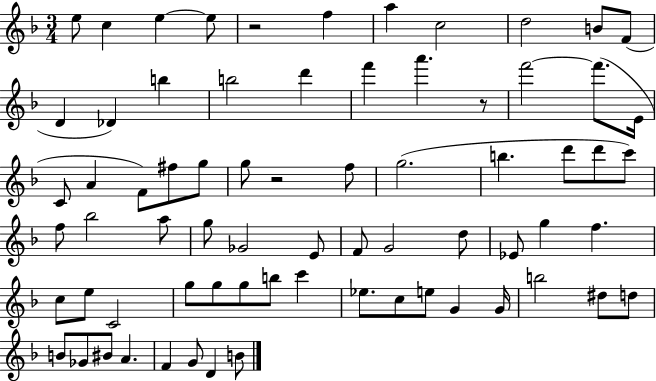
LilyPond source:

{
  \clef treble
  \numericTimeSignature
  \time 3/4
  \key f \major
  e''8 c''4 e''4~ e''8 | r2 f''4 | a''4 c''2 | d''2 b'8 f'8( | \break d'4 des'4) b''4 | b''2 d'''4 | f'''4 a'''4. r8 | f'''2~ f'''8.( e'16 | \break c'8 a'4 f'8) fis''8 g''8 | g''8 r2 f''8 | g''2.( | b''4. d'''8 d'''8 c'''8) | \break f''8 bes''2 a''8 | g''8 ges'2 e'8 | f'8 g'2 d''8 | ees'8 g''4 f''4. | \break c''8 e''8 c'2 | g''8 g''8 g''8 b''8 c'''4 | ees''8. c''8 e''8 g'4 g'16 | b''2 dis''8 d''8 | \break b'8 ges'8 bis'8 a'4. | f'4 g'8 d'4 b'8 | \bar "|."
}